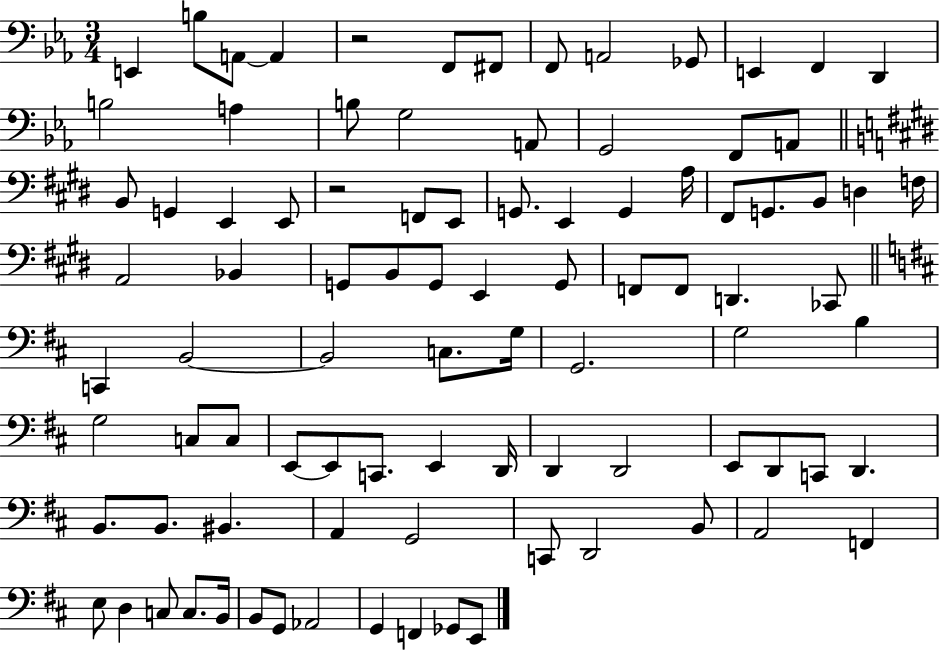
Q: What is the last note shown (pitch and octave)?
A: E2